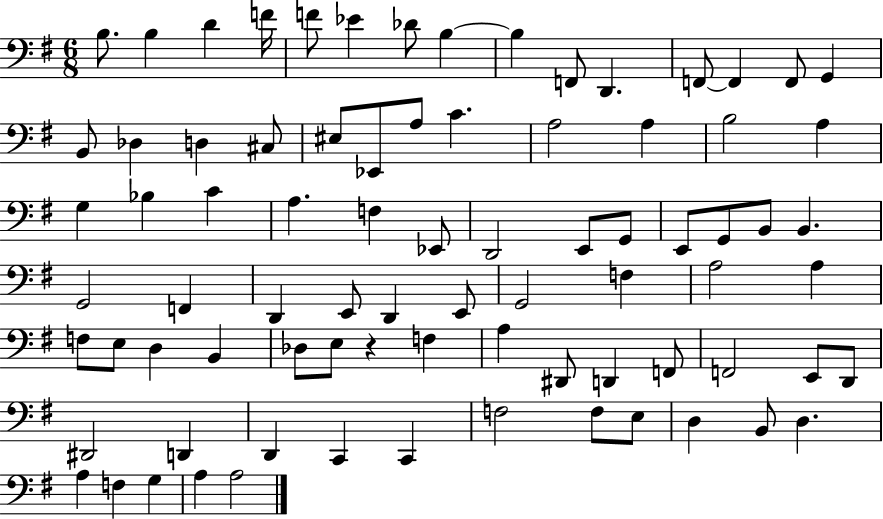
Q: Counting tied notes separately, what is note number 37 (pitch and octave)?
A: E2